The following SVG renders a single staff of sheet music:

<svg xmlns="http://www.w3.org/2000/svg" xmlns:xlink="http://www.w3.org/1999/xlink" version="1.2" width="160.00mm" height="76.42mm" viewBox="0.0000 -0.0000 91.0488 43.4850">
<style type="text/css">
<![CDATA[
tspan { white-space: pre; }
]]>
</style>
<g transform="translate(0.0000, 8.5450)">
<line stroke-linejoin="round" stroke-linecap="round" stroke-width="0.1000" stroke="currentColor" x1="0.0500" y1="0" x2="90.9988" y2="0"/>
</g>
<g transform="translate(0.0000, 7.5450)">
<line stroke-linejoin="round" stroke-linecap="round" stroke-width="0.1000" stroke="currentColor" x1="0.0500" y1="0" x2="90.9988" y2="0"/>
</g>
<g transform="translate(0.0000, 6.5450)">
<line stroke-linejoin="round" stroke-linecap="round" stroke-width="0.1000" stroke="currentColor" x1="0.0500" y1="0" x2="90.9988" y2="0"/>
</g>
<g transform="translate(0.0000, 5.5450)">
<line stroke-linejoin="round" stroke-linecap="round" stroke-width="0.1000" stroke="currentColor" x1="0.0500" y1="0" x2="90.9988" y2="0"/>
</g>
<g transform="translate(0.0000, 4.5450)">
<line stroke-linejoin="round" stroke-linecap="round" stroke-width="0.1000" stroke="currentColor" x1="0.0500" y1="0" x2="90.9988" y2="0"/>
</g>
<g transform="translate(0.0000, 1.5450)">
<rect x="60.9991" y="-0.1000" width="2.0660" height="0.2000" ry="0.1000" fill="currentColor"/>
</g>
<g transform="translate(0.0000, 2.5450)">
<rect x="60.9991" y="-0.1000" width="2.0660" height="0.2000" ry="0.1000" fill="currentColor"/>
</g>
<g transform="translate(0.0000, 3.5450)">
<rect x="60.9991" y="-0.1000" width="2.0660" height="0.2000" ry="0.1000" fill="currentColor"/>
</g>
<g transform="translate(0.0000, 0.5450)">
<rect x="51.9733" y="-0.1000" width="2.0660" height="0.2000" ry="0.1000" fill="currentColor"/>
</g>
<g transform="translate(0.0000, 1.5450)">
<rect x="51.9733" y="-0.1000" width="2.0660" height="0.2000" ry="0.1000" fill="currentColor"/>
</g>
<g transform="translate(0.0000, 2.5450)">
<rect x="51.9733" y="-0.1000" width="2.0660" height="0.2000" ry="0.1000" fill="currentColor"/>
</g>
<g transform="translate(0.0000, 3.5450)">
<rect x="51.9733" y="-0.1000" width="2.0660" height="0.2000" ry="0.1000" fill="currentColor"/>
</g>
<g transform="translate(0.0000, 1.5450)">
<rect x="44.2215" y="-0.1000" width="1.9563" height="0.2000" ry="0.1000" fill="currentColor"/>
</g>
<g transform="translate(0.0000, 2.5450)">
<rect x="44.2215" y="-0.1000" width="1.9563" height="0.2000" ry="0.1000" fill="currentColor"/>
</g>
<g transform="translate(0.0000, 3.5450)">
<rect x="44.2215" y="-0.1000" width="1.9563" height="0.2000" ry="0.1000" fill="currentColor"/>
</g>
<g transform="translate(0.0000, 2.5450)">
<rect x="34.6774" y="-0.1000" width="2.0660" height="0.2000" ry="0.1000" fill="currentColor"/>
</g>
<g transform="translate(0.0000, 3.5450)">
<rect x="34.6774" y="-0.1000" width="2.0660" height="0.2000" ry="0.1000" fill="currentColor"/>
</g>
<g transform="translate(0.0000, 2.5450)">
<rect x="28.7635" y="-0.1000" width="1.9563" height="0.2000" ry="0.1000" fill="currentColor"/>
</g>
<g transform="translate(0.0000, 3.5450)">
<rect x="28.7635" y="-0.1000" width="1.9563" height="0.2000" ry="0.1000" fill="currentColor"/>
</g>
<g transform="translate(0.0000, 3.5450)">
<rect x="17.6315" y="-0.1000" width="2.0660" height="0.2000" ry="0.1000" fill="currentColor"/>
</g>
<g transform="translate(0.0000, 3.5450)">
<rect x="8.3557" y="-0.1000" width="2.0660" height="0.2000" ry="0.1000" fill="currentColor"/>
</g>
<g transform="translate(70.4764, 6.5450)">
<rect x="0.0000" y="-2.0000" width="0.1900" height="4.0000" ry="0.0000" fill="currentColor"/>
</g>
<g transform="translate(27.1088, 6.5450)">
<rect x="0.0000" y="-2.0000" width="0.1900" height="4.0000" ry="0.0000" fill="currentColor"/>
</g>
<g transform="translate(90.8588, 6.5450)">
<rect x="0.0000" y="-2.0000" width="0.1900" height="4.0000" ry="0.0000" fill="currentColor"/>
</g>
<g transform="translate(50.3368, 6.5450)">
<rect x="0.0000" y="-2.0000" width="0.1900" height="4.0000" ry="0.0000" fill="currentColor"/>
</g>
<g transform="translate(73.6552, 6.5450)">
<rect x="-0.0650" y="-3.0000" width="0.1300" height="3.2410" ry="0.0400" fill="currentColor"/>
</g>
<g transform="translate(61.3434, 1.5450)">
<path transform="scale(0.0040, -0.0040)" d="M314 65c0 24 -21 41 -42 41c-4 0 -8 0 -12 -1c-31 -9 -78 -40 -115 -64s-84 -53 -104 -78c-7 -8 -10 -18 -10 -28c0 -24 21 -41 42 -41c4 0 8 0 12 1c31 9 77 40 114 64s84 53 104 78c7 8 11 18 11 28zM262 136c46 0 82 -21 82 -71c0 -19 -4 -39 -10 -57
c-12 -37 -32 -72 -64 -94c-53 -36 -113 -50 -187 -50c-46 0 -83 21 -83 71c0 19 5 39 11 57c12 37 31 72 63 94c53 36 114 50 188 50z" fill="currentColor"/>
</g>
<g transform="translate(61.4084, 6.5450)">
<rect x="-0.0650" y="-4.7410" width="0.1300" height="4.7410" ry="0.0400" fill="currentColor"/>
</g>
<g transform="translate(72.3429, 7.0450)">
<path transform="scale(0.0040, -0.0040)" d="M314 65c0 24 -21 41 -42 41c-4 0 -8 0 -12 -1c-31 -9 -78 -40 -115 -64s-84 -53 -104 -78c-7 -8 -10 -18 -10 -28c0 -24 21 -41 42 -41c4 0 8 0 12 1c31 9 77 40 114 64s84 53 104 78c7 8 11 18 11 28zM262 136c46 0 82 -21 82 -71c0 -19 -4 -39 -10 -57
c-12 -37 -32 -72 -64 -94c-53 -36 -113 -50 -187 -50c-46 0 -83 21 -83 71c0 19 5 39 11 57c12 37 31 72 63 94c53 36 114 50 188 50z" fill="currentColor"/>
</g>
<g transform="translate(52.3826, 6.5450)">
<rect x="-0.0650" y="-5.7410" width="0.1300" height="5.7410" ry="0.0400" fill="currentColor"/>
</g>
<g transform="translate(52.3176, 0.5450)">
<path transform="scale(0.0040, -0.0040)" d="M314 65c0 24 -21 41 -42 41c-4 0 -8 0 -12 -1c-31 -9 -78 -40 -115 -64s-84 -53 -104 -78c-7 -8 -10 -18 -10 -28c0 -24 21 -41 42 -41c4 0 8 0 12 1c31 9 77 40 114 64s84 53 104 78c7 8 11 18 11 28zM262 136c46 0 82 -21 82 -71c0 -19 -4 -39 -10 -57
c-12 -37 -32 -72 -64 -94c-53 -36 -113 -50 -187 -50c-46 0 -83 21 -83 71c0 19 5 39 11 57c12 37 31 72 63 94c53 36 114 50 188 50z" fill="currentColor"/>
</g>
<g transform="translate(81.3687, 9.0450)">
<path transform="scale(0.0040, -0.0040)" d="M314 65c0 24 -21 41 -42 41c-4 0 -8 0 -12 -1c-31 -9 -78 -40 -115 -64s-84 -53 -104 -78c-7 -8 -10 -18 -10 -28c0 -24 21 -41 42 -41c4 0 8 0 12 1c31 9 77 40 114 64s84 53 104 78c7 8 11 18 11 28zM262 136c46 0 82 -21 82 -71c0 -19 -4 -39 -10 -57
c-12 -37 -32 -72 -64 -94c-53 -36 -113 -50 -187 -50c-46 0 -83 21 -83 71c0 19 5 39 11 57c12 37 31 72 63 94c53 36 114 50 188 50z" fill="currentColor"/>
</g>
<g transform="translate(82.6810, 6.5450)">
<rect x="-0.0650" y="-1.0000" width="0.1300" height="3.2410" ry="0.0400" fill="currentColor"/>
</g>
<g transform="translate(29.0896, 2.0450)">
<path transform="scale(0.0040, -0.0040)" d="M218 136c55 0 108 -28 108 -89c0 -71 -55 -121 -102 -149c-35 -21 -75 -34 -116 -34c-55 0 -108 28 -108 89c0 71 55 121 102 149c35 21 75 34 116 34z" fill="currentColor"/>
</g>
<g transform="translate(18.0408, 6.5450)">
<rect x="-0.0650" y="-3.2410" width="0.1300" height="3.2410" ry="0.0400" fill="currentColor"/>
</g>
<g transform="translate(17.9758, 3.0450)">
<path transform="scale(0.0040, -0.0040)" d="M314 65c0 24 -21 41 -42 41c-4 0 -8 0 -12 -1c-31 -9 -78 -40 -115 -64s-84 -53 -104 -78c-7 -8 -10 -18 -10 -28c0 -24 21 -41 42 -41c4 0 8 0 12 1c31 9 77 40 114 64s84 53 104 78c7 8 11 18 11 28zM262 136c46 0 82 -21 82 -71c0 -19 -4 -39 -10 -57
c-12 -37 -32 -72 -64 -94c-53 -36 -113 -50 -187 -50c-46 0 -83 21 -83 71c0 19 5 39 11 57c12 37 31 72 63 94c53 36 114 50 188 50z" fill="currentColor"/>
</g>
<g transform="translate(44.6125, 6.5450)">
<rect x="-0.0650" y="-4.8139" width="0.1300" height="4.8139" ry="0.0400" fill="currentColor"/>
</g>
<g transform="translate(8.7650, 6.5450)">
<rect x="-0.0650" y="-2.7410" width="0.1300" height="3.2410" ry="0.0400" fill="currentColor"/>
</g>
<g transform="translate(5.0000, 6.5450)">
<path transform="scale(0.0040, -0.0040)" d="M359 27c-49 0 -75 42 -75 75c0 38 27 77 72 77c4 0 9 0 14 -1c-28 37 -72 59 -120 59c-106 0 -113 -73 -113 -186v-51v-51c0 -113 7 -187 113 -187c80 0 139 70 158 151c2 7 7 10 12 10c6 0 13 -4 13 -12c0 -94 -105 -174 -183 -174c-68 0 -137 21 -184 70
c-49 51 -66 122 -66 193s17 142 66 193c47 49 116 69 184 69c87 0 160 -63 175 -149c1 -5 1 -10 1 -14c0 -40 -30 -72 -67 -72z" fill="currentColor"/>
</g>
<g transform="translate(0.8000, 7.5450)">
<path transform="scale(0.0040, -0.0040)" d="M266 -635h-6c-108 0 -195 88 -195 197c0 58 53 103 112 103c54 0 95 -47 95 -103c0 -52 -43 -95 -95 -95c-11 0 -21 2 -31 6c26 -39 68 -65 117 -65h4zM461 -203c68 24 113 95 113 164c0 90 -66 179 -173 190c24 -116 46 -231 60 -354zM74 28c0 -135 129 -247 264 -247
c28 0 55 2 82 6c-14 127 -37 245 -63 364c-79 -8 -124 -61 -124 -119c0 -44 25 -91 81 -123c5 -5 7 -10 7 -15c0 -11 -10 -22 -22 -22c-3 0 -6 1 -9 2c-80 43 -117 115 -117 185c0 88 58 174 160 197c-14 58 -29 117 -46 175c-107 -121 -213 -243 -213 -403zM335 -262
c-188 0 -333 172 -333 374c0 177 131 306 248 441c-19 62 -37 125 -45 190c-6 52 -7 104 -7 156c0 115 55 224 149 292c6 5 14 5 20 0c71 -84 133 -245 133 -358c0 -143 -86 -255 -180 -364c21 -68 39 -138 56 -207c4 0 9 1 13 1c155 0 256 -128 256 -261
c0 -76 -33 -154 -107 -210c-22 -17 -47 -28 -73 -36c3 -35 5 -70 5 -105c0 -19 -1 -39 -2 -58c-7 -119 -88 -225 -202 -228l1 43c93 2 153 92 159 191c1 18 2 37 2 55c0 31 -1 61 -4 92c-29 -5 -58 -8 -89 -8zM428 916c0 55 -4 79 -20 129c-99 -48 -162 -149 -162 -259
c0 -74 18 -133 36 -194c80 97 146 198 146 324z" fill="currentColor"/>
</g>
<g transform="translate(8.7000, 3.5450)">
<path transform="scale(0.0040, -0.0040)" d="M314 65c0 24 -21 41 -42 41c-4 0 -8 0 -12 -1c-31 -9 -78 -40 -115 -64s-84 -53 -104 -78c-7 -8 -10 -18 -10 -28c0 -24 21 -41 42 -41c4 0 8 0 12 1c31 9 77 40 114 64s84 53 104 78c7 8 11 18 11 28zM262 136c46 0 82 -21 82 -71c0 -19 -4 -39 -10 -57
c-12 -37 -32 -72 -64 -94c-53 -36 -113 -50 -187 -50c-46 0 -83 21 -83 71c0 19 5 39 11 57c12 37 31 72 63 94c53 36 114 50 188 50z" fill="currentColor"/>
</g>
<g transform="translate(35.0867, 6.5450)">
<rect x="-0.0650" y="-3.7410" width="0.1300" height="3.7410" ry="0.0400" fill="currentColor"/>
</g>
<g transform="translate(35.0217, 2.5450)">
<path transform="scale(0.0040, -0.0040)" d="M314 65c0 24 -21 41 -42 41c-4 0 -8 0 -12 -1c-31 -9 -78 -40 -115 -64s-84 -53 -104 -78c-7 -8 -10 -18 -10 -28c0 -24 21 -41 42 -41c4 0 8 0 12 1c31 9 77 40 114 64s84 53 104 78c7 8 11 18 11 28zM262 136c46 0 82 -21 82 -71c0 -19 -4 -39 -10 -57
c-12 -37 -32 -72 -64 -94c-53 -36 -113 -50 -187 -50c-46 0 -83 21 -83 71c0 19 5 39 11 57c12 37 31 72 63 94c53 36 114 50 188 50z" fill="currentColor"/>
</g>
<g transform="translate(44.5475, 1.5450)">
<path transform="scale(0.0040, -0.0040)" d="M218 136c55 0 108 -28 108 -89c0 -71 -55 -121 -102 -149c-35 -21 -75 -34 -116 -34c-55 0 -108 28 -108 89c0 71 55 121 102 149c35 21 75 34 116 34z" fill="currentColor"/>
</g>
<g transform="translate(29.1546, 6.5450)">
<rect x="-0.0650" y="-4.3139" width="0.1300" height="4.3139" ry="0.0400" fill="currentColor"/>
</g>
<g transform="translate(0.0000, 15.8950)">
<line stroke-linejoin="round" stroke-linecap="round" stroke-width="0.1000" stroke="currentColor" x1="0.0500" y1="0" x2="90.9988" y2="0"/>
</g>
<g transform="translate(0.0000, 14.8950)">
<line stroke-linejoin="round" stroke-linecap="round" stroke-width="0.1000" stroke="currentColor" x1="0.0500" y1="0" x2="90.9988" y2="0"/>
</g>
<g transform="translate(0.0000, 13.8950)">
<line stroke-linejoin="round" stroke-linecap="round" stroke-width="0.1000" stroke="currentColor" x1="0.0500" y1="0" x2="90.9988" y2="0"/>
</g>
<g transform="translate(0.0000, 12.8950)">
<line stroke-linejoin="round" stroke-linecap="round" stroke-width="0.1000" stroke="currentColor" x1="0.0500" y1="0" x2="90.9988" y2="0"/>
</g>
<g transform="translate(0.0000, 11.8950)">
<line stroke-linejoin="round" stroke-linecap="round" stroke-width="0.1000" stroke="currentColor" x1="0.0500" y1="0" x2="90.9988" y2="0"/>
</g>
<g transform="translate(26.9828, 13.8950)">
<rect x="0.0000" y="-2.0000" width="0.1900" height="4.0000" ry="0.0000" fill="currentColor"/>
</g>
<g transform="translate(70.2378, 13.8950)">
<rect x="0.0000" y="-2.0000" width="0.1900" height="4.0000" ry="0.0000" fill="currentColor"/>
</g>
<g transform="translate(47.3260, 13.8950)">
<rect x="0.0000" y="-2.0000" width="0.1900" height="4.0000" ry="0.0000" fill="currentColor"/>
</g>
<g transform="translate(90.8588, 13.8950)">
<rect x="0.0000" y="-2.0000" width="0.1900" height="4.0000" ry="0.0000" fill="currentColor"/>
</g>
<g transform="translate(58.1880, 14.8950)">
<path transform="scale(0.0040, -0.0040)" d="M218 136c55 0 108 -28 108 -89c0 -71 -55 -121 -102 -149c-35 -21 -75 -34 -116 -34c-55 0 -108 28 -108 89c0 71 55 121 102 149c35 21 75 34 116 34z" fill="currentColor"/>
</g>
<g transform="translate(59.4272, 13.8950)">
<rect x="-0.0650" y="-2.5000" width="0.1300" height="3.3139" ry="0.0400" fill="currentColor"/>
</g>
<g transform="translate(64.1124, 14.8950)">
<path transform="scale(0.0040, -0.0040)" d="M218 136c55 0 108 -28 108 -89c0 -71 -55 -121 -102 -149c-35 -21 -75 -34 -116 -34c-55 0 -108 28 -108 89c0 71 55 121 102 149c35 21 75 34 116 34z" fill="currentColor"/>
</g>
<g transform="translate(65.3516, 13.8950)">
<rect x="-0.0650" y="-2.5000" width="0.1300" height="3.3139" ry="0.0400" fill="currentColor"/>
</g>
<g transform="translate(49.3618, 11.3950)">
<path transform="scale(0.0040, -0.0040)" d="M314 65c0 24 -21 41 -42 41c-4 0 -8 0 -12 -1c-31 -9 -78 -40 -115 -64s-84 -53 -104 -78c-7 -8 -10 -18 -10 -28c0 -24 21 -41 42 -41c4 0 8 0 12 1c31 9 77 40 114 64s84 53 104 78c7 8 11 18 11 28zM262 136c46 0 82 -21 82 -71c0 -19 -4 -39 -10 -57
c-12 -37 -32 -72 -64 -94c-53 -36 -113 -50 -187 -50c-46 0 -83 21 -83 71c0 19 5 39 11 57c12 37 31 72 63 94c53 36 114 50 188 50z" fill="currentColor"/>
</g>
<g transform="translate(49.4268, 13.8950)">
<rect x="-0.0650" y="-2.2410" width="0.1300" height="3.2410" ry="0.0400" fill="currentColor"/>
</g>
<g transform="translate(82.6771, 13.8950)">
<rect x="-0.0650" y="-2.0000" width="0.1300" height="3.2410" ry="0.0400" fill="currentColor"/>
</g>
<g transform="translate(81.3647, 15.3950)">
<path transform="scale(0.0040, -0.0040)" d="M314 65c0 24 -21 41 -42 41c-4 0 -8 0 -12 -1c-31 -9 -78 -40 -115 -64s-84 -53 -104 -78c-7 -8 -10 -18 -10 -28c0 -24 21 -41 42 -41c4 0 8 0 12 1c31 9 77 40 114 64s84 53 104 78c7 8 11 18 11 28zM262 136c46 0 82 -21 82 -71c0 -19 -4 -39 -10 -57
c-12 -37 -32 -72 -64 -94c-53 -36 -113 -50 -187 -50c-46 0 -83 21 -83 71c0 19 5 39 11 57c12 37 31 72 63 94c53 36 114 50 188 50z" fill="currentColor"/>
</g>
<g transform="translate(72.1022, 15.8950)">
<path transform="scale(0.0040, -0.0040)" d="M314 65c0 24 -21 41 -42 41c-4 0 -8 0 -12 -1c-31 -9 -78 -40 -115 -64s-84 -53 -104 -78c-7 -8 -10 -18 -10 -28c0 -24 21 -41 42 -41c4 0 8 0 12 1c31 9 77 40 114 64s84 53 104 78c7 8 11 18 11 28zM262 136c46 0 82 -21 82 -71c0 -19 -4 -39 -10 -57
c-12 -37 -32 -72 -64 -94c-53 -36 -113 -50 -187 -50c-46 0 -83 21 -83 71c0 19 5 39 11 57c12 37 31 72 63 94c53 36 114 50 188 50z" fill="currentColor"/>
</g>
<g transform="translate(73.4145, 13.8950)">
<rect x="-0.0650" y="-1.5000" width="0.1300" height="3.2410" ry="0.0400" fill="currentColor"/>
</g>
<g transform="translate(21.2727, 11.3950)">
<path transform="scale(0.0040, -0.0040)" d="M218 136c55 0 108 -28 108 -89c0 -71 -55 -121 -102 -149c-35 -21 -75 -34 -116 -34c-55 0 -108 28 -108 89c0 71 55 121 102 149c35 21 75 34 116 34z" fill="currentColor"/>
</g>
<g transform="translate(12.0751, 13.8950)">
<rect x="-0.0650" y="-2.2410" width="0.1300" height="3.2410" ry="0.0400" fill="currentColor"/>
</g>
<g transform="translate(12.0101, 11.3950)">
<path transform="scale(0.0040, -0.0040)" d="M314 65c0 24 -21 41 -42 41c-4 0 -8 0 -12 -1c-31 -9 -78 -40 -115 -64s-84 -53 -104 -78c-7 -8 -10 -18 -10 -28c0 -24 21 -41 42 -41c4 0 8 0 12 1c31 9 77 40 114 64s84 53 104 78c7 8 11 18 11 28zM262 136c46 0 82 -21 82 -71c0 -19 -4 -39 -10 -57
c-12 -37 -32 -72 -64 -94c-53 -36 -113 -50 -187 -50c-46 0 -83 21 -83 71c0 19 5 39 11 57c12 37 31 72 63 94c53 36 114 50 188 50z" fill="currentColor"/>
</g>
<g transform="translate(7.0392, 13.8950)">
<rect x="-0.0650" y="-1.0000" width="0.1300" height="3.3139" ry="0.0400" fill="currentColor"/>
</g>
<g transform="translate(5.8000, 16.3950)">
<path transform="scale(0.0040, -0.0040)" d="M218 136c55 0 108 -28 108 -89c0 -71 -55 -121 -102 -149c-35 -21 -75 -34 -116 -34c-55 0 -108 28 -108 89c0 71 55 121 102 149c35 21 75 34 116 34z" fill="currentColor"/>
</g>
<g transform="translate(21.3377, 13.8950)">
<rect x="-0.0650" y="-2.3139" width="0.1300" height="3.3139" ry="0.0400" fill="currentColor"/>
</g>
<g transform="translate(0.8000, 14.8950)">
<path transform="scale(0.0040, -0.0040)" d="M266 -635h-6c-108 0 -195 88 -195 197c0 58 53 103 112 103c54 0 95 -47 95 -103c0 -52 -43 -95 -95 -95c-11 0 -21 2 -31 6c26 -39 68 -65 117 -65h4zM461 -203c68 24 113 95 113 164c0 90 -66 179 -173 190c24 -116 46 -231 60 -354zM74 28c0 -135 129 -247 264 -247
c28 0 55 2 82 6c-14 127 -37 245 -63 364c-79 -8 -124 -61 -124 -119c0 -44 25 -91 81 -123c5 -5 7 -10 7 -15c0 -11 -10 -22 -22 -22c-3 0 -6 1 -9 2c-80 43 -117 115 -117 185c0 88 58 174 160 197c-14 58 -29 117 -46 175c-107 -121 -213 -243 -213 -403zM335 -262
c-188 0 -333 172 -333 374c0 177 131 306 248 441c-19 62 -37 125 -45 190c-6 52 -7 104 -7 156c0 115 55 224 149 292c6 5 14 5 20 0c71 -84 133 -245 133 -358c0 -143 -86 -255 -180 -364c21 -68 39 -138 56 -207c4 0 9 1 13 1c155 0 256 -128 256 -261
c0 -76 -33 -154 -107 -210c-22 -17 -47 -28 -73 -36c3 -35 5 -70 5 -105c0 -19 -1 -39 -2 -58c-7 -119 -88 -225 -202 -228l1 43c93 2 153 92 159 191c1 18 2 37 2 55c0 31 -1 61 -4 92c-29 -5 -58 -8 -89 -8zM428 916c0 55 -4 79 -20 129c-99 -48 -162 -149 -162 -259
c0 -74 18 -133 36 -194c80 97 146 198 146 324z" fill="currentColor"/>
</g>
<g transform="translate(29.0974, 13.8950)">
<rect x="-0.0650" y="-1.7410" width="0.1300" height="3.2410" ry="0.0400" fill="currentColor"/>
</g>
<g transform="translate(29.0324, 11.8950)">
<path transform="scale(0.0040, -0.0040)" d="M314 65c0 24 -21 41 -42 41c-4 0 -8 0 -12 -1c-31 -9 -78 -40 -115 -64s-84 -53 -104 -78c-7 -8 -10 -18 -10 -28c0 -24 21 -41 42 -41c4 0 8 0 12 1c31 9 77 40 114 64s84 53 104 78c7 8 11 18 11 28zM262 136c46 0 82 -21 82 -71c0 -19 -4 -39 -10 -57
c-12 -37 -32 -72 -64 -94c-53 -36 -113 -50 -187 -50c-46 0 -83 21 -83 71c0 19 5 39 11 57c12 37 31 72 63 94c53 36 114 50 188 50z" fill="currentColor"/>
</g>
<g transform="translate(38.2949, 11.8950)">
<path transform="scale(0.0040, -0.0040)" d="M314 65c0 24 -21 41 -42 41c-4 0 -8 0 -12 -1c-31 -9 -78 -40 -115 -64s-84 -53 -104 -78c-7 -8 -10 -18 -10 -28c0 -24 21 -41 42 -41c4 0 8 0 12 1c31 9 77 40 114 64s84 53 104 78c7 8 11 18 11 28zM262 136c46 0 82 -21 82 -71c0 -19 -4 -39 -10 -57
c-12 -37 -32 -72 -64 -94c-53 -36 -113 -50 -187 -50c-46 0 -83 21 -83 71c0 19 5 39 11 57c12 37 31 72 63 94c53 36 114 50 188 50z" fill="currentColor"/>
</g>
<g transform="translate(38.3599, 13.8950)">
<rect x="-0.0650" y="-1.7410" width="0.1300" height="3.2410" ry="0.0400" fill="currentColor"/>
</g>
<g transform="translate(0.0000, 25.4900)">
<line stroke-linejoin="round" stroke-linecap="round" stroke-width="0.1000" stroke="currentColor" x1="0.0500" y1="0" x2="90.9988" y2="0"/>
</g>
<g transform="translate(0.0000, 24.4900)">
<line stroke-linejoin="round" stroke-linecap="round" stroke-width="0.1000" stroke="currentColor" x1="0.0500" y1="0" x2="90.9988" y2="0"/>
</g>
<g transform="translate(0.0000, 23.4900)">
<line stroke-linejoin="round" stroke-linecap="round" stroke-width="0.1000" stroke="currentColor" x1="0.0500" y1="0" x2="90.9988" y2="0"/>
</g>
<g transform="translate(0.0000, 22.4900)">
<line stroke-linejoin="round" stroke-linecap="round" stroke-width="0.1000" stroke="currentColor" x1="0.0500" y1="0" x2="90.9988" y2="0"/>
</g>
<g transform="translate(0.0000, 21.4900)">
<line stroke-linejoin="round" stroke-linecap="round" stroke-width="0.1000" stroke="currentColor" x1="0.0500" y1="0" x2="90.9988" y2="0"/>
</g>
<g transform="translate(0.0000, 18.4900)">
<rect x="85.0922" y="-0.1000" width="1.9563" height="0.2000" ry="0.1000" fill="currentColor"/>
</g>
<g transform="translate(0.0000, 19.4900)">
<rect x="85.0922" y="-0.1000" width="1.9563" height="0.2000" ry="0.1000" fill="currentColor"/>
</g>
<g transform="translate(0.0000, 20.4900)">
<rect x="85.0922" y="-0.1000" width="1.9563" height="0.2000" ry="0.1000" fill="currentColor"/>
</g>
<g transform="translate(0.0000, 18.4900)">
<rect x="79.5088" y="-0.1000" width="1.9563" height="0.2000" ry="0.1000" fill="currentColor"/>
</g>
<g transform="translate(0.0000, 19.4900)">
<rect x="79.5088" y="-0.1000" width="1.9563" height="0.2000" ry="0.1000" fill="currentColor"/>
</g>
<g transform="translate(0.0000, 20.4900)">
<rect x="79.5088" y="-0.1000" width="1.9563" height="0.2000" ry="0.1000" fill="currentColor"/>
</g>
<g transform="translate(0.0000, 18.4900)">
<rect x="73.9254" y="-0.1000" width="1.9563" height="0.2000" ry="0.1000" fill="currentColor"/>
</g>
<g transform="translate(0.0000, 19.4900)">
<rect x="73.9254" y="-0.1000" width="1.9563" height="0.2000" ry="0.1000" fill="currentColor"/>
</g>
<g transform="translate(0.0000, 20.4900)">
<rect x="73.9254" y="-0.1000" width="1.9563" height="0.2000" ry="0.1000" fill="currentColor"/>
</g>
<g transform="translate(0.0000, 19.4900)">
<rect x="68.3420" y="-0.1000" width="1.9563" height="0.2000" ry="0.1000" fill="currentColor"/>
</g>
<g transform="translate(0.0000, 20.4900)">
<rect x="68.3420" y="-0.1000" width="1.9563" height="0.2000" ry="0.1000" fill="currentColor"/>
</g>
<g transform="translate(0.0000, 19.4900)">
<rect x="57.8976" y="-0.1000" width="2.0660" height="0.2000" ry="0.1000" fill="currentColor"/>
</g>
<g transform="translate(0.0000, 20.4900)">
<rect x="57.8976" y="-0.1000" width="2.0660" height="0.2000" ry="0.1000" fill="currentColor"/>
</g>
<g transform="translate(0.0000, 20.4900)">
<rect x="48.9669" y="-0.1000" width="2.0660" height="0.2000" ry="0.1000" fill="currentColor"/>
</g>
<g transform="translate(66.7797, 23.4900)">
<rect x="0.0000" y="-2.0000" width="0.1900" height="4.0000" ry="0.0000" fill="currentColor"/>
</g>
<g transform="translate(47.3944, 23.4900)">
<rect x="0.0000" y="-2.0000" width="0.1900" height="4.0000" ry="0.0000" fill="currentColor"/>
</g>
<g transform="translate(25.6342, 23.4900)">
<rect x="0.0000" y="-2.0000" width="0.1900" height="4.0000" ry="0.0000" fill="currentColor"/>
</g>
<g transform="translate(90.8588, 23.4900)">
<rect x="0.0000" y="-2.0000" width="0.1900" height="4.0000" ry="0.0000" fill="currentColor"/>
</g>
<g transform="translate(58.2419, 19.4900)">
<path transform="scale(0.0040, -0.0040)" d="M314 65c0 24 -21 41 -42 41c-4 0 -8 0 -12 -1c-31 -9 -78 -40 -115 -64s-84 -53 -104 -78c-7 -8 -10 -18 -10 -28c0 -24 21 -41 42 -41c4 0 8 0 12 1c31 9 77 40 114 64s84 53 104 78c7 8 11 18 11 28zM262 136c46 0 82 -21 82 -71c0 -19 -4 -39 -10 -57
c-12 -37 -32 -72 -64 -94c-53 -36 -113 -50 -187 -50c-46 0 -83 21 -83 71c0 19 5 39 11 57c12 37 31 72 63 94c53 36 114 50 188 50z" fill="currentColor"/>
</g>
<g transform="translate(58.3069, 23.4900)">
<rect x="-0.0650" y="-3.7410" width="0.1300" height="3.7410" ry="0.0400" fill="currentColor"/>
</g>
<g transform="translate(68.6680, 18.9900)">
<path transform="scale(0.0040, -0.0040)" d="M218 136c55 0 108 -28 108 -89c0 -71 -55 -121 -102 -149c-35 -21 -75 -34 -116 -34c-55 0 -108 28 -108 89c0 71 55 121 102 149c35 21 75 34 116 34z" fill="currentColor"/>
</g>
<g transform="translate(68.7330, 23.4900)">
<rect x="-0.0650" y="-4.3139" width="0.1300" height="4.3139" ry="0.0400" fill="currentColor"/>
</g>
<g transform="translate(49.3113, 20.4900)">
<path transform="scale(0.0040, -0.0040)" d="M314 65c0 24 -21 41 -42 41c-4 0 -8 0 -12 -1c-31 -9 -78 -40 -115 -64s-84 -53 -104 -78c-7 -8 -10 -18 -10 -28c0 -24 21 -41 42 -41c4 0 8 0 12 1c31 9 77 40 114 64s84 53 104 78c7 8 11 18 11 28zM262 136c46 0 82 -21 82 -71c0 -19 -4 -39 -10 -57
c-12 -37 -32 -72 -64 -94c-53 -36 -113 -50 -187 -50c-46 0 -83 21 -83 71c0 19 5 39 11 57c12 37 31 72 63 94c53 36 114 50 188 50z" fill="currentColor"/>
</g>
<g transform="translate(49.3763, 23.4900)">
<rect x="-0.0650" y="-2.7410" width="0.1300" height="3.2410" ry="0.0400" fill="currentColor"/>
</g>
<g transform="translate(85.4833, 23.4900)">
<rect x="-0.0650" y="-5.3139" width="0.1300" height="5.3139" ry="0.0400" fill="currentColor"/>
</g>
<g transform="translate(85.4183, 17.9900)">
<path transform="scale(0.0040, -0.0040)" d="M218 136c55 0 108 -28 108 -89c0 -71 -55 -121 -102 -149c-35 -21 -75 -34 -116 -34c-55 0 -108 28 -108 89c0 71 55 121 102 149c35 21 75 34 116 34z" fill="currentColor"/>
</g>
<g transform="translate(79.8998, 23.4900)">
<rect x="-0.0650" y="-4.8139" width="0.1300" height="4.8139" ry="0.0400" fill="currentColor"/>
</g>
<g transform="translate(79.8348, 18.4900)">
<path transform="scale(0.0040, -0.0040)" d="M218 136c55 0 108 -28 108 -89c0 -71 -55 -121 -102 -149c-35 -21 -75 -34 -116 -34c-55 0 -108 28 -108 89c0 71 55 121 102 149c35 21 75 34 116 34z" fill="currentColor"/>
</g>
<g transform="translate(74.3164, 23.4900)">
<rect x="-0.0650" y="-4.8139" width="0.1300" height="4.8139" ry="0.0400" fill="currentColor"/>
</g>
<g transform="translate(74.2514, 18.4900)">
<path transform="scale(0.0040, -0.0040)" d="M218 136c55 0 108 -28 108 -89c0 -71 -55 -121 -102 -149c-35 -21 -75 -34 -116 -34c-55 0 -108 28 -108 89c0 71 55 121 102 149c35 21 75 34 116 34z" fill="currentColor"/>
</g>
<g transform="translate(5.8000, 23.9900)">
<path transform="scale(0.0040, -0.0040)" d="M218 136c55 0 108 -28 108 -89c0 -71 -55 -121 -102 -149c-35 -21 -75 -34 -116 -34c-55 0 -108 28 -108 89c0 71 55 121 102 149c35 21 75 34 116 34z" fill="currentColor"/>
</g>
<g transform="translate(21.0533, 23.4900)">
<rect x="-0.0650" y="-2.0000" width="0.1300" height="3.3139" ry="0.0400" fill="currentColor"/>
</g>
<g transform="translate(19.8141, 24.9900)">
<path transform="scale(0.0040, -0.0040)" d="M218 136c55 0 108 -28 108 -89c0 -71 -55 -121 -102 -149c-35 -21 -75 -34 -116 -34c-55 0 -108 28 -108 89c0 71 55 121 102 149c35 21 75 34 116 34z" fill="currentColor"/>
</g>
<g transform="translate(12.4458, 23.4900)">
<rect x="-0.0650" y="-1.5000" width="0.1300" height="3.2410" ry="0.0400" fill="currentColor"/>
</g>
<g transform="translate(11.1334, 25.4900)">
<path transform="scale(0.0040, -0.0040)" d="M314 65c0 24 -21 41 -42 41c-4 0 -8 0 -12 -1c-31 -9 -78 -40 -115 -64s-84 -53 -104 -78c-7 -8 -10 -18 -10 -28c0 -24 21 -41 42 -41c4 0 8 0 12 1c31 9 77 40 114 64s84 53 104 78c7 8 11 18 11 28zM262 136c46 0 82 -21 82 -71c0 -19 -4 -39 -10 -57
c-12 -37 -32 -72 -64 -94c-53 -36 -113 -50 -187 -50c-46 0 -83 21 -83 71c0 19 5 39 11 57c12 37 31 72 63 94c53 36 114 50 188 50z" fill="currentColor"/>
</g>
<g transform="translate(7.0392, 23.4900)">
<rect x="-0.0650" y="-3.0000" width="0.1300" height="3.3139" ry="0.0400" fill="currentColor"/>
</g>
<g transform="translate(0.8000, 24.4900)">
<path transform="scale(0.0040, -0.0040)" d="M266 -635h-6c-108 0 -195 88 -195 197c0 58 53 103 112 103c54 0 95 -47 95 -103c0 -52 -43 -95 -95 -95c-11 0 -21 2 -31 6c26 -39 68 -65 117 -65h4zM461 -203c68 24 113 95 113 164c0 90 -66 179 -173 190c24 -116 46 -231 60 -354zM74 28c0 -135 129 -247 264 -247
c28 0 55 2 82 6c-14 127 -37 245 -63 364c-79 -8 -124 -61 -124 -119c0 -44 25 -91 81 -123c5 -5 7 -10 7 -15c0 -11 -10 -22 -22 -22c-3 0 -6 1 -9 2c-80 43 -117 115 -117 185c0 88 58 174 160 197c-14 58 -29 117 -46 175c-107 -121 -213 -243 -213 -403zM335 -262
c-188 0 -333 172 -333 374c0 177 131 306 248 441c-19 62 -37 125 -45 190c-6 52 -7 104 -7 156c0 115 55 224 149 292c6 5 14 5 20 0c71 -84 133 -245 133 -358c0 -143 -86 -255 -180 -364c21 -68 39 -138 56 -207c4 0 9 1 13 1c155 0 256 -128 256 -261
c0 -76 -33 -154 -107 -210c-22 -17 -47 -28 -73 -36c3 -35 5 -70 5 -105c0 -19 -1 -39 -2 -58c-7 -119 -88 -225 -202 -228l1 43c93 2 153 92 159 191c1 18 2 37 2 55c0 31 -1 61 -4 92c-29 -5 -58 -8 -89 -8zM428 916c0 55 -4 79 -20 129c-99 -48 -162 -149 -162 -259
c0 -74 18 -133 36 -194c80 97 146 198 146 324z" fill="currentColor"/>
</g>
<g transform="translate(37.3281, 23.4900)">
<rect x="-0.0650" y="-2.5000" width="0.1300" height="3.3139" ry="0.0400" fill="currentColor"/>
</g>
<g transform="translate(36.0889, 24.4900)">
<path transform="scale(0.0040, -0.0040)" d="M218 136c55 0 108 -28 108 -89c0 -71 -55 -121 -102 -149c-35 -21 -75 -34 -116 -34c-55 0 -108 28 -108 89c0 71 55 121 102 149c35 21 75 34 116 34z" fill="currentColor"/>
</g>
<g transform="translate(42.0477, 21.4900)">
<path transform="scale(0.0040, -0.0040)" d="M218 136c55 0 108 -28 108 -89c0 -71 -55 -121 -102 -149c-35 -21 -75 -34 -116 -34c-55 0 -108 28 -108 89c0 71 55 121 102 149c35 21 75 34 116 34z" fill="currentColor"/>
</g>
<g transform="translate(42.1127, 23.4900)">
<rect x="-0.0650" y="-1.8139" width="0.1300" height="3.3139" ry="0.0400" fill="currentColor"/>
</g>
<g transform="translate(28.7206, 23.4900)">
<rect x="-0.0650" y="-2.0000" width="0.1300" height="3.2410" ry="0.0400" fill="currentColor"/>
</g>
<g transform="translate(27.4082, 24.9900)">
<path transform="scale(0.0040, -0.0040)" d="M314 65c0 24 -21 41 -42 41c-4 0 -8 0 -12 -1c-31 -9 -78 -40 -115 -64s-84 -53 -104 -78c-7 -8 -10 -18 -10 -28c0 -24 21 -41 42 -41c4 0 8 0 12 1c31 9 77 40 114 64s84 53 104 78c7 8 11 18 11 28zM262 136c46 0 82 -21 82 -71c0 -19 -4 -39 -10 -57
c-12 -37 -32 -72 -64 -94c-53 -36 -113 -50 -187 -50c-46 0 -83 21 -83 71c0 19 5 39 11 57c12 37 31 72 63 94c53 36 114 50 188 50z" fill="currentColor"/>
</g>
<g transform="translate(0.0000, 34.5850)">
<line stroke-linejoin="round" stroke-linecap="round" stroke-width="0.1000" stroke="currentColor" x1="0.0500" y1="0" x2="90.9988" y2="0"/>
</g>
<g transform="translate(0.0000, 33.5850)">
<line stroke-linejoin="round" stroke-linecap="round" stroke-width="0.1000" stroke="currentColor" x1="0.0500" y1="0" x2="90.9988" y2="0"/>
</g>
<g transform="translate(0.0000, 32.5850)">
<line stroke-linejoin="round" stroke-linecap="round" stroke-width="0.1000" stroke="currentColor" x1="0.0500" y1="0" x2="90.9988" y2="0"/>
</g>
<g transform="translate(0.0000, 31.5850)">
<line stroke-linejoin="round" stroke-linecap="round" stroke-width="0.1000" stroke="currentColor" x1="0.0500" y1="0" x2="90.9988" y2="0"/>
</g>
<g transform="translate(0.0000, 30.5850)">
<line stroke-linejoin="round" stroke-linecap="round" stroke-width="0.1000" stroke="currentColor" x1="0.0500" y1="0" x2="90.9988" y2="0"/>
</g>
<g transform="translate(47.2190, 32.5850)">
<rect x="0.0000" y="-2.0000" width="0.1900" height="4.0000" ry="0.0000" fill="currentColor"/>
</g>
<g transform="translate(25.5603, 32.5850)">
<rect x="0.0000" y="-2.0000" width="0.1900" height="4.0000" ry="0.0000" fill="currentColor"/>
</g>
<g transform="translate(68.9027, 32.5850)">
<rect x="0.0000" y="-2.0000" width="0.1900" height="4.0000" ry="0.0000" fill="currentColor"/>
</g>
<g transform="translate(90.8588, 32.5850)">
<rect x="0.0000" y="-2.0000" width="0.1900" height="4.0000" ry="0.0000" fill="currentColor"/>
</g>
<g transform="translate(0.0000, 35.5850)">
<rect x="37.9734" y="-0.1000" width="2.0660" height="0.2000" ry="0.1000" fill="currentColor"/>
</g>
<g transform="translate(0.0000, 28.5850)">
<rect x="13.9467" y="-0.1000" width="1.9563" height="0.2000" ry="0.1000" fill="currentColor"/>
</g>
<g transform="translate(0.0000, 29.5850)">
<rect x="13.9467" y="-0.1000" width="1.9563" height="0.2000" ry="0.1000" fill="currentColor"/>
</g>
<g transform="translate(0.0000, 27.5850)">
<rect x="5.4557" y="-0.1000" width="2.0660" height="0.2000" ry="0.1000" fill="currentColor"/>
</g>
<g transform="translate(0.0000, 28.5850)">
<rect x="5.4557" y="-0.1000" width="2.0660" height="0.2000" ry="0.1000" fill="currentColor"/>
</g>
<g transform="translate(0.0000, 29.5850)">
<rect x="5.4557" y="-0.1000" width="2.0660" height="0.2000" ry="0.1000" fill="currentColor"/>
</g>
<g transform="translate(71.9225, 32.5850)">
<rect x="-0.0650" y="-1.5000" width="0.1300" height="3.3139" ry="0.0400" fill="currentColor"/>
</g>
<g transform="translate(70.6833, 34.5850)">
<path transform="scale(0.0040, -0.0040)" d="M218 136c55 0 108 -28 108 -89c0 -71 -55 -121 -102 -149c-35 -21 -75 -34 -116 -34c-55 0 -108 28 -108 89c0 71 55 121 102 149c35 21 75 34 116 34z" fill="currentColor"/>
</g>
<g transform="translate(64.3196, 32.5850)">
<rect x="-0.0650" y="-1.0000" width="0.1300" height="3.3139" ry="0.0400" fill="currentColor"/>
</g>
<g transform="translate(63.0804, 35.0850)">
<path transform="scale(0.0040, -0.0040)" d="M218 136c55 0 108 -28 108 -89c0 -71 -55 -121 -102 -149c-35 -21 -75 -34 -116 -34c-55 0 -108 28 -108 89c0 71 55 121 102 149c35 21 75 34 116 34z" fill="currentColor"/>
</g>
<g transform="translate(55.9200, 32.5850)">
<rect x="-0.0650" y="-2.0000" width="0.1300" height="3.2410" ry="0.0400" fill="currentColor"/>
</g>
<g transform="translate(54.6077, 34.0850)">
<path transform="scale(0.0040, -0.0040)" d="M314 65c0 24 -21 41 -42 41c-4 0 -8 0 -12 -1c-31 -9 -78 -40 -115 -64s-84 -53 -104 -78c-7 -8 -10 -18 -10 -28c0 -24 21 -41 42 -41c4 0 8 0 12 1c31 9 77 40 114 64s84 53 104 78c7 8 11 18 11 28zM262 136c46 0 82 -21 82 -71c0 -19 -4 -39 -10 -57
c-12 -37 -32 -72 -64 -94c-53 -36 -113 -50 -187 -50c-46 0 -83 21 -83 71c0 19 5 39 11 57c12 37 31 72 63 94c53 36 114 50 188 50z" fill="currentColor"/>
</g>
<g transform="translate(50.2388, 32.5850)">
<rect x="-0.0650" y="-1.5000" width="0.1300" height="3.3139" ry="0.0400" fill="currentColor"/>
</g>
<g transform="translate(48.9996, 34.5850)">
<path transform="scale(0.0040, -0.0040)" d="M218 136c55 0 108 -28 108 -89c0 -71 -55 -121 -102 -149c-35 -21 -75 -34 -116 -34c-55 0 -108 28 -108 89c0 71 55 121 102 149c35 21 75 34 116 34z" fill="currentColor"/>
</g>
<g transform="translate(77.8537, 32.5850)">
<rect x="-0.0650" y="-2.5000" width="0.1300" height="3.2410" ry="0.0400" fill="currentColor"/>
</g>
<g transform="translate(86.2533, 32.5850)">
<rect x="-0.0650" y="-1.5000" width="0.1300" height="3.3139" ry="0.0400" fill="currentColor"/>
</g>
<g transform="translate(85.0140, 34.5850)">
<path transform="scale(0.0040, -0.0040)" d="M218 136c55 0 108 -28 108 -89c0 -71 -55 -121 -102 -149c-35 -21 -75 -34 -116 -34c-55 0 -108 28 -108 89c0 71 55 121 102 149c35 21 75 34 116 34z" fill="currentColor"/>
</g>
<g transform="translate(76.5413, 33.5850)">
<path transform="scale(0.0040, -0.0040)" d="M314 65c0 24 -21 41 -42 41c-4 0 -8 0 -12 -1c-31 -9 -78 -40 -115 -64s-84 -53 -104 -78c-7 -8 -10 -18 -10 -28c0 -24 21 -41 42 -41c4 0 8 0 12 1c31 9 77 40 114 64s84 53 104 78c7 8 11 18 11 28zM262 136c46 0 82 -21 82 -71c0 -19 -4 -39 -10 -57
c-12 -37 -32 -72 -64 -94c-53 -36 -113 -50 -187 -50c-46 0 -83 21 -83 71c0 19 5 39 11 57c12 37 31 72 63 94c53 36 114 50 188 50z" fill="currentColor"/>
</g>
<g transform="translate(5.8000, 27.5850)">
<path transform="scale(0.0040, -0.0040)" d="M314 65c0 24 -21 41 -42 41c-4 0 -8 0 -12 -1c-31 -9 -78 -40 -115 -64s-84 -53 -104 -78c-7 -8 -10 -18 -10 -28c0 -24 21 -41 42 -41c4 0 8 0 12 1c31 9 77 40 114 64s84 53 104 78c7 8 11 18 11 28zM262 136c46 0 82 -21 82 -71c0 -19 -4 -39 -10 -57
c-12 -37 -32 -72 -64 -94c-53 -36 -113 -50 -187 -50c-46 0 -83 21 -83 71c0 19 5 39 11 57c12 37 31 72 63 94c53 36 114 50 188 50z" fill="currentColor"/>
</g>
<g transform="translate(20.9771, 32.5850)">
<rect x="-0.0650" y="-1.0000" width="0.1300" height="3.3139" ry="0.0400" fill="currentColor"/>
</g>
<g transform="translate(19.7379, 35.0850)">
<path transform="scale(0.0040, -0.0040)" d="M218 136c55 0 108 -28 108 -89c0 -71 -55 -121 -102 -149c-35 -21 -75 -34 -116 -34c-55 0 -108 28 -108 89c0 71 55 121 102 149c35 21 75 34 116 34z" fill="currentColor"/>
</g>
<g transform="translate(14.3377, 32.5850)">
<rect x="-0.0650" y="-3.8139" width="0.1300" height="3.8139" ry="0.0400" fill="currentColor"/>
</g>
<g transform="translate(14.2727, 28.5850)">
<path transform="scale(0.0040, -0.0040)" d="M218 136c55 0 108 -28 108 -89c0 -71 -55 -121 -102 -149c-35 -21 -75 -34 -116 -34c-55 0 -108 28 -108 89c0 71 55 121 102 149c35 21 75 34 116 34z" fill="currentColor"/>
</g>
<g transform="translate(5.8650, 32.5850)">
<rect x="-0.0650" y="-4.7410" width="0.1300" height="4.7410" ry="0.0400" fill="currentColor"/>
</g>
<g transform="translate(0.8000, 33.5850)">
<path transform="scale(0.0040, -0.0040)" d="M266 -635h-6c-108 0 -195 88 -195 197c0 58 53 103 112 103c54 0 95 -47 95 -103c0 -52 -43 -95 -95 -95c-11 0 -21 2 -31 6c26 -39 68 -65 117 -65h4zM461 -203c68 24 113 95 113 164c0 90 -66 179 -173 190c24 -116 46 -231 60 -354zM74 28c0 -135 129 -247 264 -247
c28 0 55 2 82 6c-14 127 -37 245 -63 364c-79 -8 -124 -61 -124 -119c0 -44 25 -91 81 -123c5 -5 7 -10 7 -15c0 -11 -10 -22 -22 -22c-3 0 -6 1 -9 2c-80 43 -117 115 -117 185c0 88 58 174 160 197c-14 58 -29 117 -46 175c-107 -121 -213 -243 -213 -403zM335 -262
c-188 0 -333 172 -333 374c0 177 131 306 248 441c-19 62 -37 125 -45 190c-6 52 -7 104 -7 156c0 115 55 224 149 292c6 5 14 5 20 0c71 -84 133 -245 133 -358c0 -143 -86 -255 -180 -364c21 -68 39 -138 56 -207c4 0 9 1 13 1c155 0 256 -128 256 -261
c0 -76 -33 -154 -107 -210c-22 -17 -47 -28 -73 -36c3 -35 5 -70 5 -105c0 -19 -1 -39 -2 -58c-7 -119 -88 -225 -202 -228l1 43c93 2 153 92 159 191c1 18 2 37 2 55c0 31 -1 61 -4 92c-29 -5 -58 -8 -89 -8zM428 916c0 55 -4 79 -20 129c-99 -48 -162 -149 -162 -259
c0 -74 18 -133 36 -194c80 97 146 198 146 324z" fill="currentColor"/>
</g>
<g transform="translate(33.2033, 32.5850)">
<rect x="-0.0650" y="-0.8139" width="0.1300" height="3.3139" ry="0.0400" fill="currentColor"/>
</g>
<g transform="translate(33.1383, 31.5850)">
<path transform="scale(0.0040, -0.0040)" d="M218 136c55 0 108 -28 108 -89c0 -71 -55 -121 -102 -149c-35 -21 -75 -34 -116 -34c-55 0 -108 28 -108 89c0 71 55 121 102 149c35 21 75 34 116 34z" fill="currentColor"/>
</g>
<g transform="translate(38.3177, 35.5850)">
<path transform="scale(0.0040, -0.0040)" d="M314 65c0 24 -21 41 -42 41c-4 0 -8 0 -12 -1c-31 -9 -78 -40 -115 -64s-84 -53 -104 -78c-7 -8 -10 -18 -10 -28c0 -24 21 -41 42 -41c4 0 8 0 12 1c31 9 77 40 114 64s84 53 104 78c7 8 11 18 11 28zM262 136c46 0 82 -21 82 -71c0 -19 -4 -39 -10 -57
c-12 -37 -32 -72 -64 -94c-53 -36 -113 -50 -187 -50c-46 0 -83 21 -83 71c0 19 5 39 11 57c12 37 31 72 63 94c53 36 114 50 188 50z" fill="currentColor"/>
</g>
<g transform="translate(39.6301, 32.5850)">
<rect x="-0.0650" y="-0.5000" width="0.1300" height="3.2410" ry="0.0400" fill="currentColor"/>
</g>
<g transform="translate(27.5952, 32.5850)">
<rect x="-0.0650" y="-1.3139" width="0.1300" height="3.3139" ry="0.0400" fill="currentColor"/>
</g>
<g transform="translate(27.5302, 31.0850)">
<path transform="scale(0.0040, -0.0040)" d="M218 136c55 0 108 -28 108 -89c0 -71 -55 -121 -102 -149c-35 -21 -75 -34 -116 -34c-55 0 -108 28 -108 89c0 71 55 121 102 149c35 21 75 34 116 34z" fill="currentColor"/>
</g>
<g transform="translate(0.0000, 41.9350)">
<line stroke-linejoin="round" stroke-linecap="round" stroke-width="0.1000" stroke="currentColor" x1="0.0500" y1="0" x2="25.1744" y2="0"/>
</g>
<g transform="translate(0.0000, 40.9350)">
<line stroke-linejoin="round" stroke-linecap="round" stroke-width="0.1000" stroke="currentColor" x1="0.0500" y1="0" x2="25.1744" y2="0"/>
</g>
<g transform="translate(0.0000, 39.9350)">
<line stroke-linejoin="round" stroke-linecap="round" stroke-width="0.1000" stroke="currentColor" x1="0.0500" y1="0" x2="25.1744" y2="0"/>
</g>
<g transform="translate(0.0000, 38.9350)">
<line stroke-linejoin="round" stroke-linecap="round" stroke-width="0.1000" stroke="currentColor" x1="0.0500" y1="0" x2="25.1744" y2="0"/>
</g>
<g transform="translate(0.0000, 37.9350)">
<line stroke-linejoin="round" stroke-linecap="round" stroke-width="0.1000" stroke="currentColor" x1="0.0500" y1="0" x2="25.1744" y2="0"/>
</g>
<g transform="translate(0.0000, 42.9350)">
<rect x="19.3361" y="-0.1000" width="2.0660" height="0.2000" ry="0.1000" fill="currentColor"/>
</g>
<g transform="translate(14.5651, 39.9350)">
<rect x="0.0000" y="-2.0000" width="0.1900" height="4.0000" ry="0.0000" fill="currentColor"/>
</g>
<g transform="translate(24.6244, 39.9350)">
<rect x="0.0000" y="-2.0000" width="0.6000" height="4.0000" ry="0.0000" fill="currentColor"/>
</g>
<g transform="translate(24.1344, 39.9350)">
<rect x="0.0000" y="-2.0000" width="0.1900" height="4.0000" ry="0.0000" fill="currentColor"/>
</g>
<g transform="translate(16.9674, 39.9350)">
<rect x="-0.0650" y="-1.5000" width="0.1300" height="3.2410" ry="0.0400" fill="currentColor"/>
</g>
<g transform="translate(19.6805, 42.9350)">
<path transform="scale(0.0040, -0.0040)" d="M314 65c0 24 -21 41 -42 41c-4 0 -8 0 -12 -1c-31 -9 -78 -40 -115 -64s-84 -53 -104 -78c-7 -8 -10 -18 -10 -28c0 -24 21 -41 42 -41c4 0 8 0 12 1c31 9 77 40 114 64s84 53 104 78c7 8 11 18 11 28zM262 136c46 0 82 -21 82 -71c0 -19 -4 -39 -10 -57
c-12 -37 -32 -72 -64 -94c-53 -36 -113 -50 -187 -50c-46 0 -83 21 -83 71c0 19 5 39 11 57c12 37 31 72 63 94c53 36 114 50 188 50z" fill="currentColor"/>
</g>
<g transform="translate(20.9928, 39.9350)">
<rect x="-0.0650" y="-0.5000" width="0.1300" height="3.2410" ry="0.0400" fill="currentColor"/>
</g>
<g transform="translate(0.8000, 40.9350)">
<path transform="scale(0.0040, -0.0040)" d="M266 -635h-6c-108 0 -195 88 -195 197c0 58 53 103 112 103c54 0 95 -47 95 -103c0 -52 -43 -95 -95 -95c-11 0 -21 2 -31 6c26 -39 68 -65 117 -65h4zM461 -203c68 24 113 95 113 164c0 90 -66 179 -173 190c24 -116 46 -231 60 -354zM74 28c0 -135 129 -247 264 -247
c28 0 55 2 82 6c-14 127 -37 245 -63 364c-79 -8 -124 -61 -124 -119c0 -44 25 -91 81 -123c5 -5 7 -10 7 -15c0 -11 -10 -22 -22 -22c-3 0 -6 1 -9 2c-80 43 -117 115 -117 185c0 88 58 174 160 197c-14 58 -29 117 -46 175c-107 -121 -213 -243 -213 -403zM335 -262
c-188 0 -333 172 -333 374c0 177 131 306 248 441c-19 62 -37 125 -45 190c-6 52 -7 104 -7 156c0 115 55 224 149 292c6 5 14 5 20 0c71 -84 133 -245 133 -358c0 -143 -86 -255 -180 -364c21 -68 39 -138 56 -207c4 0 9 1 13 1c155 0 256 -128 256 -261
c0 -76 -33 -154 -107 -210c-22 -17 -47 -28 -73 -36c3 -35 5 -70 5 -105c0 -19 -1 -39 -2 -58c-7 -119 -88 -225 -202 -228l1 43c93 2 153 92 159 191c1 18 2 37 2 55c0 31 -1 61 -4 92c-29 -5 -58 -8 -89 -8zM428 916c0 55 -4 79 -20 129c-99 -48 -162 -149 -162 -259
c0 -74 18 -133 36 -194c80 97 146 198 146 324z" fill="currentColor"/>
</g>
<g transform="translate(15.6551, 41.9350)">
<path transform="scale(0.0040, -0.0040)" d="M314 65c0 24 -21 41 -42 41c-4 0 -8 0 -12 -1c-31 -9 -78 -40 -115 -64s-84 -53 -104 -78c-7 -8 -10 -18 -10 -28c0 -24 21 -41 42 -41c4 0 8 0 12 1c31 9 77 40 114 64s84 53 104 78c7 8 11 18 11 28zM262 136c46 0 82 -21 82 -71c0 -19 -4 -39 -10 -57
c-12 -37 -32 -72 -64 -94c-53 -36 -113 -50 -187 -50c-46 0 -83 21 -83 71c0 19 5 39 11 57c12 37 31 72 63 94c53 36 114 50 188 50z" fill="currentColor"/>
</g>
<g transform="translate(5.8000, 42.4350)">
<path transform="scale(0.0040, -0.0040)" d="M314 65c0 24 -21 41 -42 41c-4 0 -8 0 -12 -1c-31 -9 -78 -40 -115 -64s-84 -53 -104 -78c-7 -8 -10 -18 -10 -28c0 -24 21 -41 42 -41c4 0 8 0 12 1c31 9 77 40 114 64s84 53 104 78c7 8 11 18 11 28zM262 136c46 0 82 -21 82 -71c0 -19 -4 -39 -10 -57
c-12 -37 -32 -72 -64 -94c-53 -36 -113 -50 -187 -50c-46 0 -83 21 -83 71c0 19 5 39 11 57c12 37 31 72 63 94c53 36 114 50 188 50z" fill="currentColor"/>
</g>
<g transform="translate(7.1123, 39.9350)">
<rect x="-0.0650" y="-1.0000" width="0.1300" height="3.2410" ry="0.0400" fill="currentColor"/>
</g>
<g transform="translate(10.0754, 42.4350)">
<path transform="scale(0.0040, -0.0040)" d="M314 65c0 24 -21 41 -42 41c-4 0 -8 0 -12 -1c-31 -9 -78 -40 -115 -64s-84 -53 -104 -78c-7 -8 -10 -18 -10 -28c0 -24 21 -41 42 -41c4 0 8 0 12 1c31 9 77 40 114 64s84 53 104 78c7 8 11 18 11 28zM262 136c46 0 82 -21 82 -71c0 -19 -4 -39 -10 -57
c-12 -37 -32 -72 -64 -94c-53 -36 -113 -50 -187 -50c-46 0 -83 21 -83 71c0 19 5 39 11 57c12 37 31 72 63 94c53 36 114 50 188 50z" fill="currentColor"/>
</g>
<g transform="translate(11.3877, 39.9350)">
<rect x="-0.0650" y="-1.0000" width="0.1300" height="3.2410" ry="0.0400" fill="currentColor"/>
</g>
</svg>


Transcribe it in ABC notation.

X:1
T:
M:C
L:1/8
K:C
a4 b4 | d'2 c'4 e'2 | g'4 e'4 | A4 D4 |
D2 g4 g2 | f4 f4 | g4 G2 G2 | E4 F4 |
A2 E4 F2 | F4 G2 f2 | a4 c'4 | d'2 e'2 e'2 f'2 |
e'4 c'2 D2 | e2 d2 C4 | E2 F4 D2 | E2 G4 E2 |
D4 D4 | E4 C4 |]